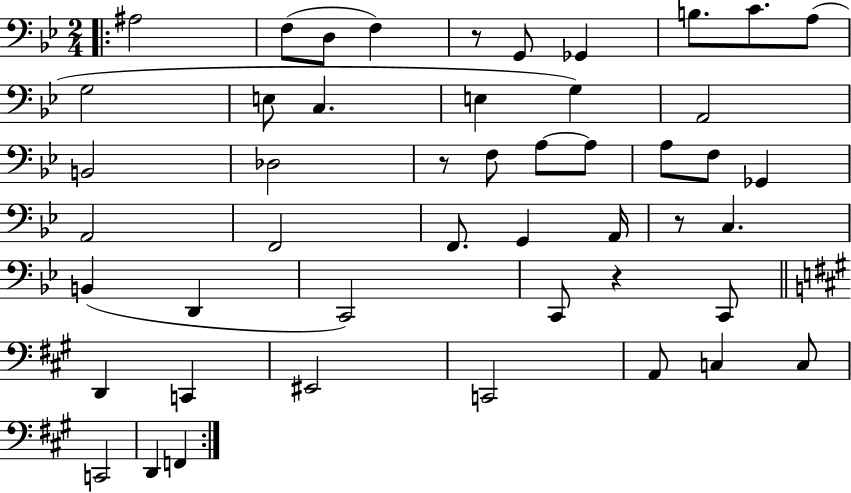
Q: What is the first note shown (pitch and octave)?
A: A#3